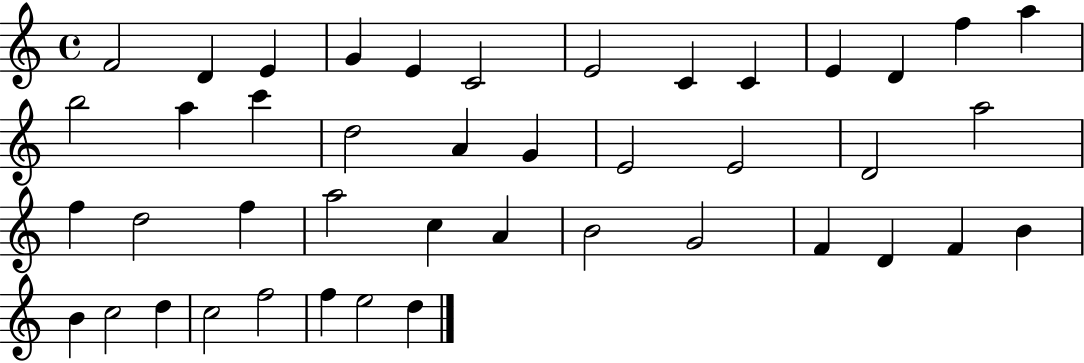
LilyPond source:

{
  \clef treble
  \time 4/4
  \defaultTimeSignature
  \key c \major
  f'2 d'4 e'4 | g'4 e'4 c'2 | e'2 c'4 c'4 | e'4 d'4 f''4 a''4 | \break b''2 a''4 c'''4 | d''2 a'4 g'4 | e'2 e'2 | d'2 a''2 | \break f''4 d''2 f''4 | a''2 c''4 a'4 | b'2 g'2 | f'4 d'4 f'4 b'4 | \break b'4 c''2 d''4 | c''2 f''2 | f''4 e''2 d''4 | \bar "|."
}